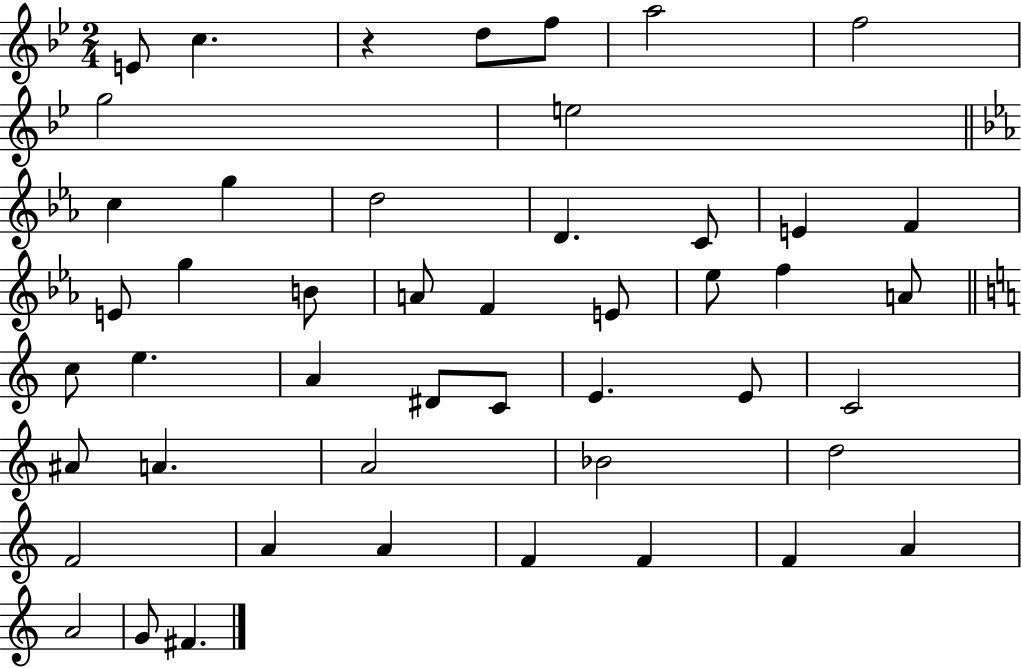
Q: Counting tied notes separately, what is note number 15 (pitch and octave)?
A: F4